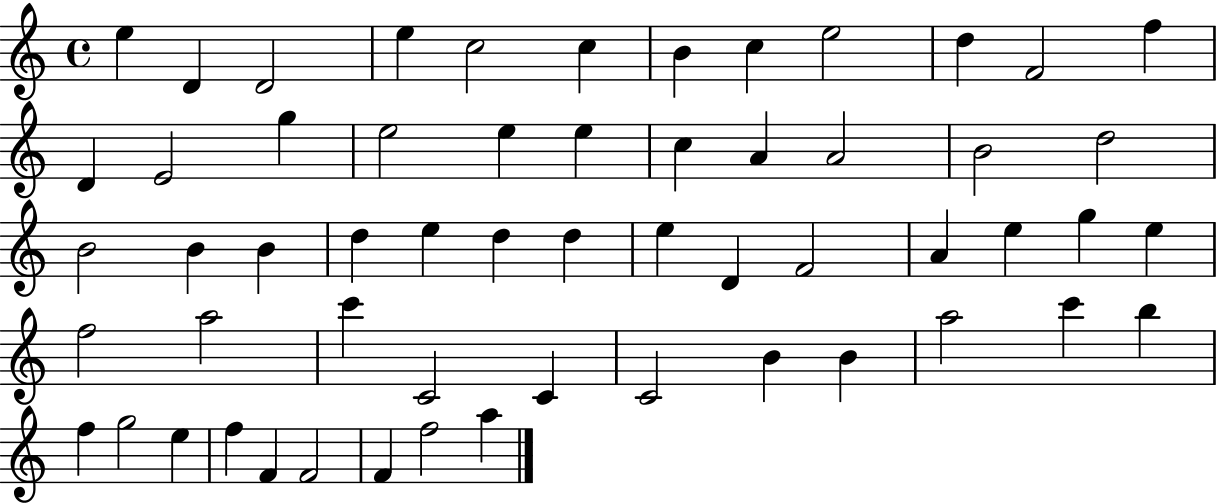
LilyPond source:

{
  \clef treble
  \time 4/4
  \defaultTimeSignature
  \key c \major
  e''4 d'4 d'2 | e''4 c''2 c''4 | b'4 c''4 e''2 | d''4 f'2 f''4 | \break d'4 e'2 g''4 | e''2 e''4 e''4 | c''4 a'4 a'2 | b'2 d''2 | \break b'2 b'4 b'4 | d''4 e''4 d''4 d''4 | e''4 d'4 f'2 | a'4 e''4 g''4 e''4 | \break f''2 a''2 | c'''4 c'2 c'4 | c'2 b'4 b'4 | a''2 c'''4 b''4 | \break f''4 g''2 e''4 | f''4 f'4 f'2 | f'4 f''2 a''4 | \bar "|."
}